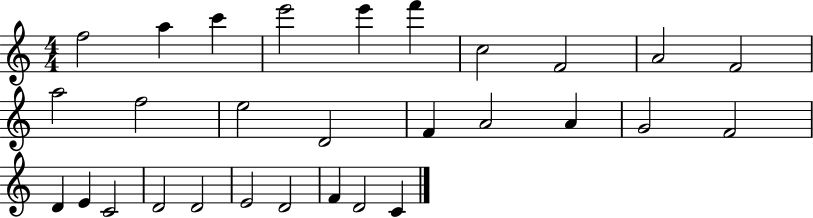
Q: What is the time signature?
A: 4/4